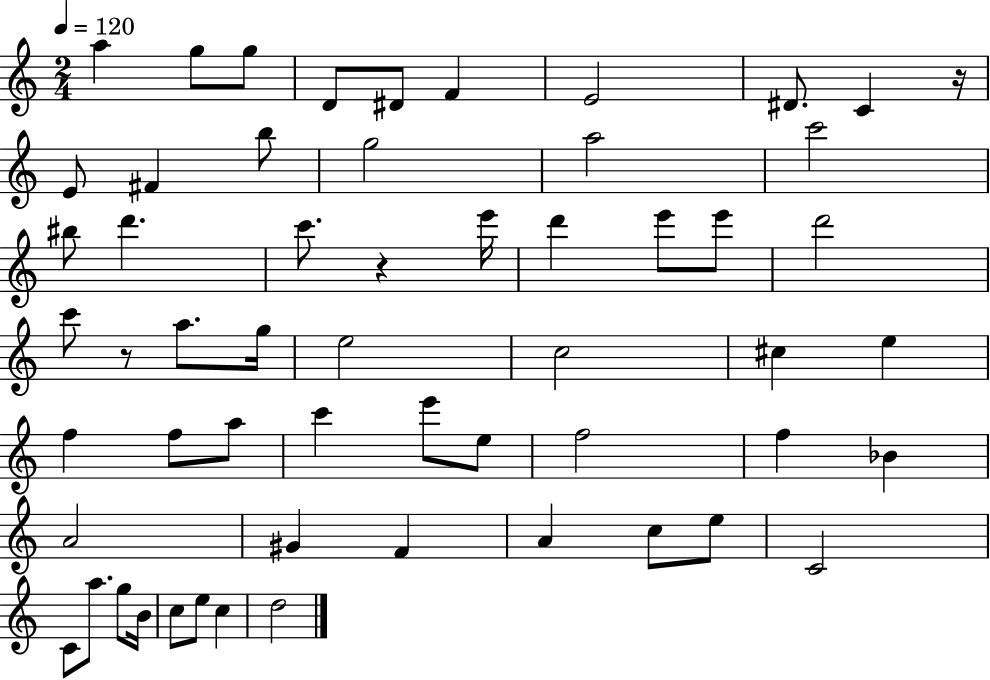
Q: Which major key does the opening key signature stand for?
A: C major